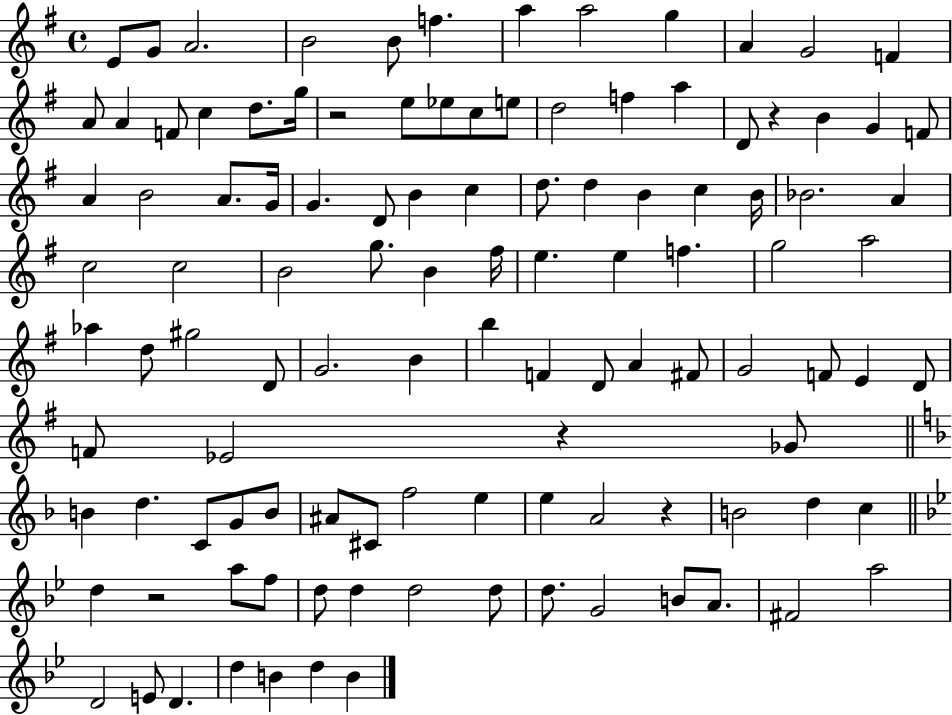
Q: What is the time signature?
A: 4/4